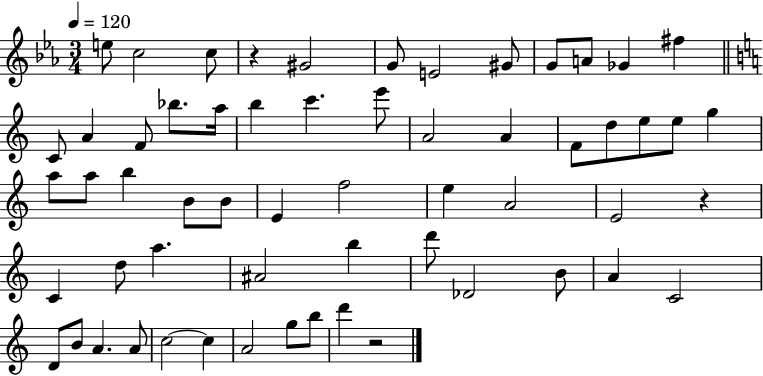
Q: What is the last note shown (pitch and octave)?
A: D6